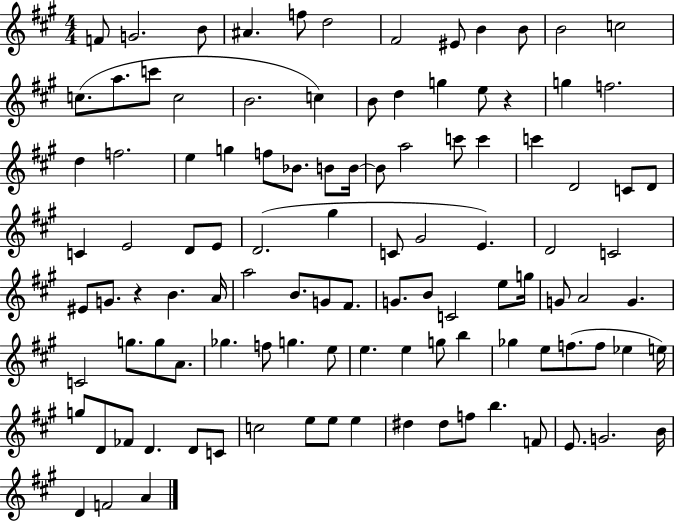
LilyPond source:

{
  \clef treble
  \numericTimeSignature
  \time 4/4
  \key a \major
  f'8 g'2. b'8 | ais'4. f''8 d''2 | fis'2 eis'8 b'4 b'8 | b'2 c''2 | \break c''8.( a''8. c'''8 c''2 | b'2. c''4) | b'8 d''4 g''4 e''8 r4 | g''4 f''2. | \break d''4 f''2. | e''4 g''4 f''8 bes'8. b'8 b'16~ | b'8 a''2 c'''8 c'''4 | c'''4 d'2 c'8 d'8 | \break c'4 e'2 d'8 e'8 | d'2.( gis''4 | c'8 gis'2 e'4.) | d'2 c'2 | \break eis'8 g'8. r4 b'4. a'16 | a''2 b'8. g'8 fis'8. | g'8. b'8 c'2 e''8 g''16 | g'8 a'2 g'4. | \break c'2 g''8. g''8 a'8. | ges''4. f''8 g''4. e''8 | e''4. e''4 g''8 b''4 | ges''4 e''8 f''8.( f''8 ees''4 e''16) | \break g''8 d'8 fes'8 d'4. d'8 c'8 | c''2 e''8 e''8 e''4 | dis''4 dis''8 f''8 b''4. f'8 | e'8. g'2. b'16 | \break d'4 f'2 a'4 | \bar "|."
}